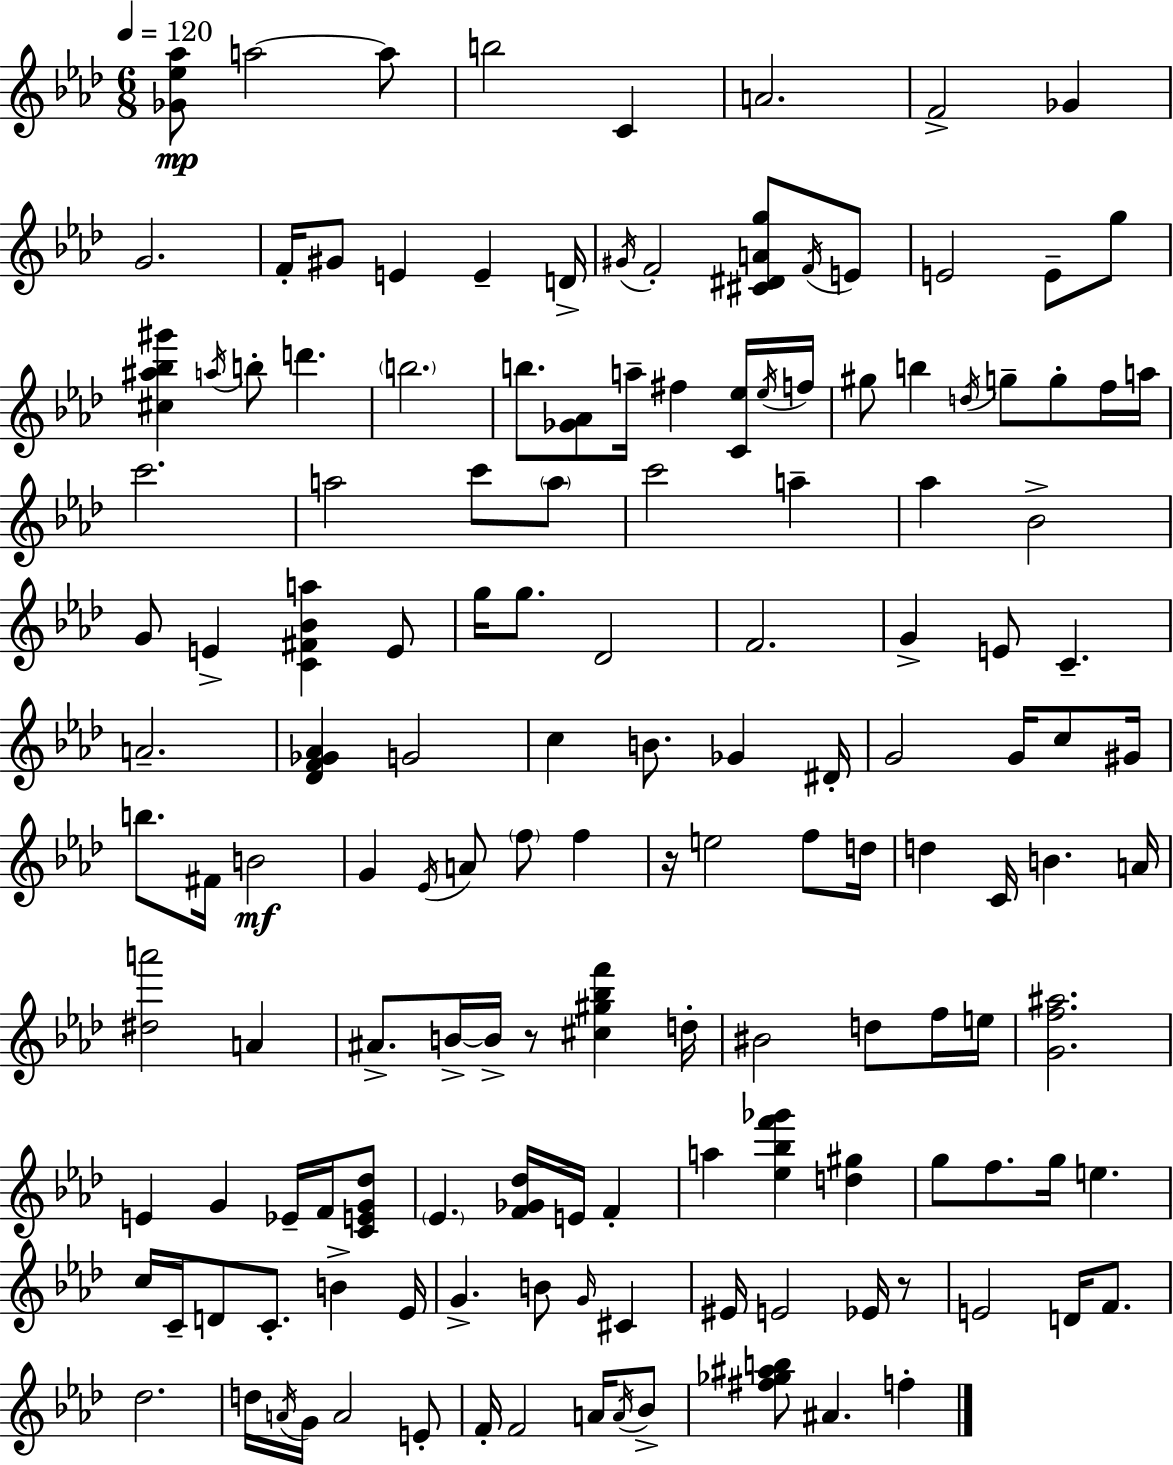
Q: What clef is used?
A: treble